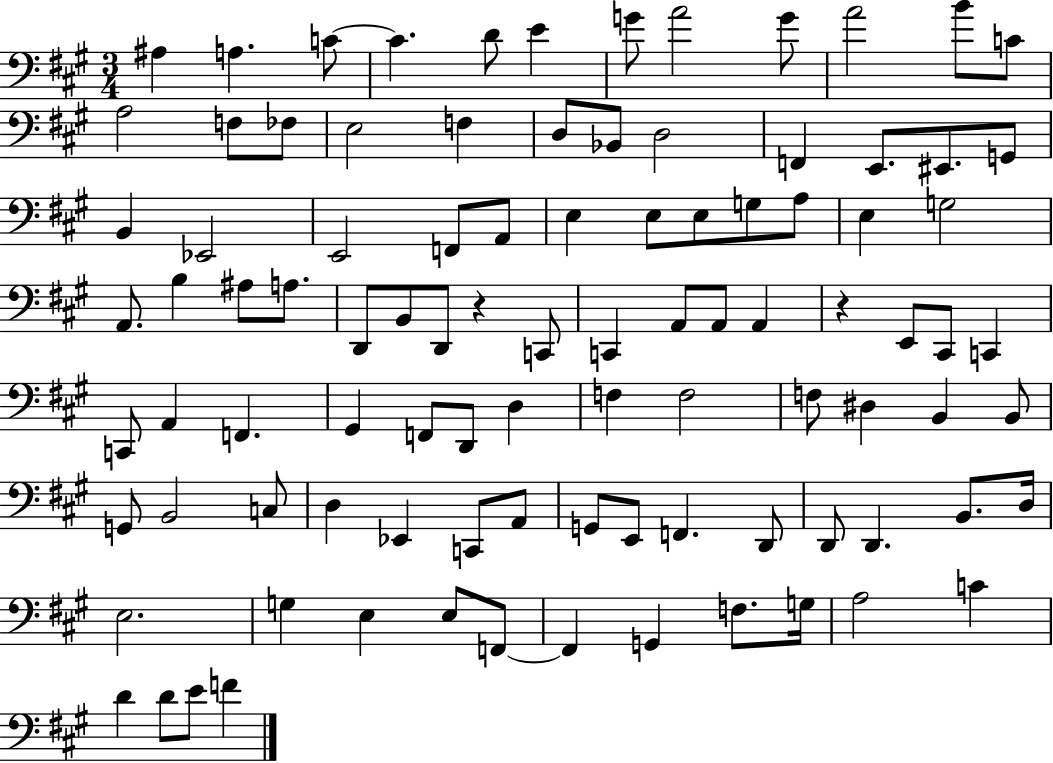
X:1
T:
M:3/4
L:1/8
K:A clef=bass
^A,2 =A,3 =C- | =C3 D E2 | =G A4 =G | A4 B =C |
A,4 =F, _F, | E,4 =F,2 | D, _B,, D,4 | =F,,2 E,,3/2 ^E,,3/2 =G,, |
B,,2 _E,,4 | E,,4 =F,, A,, | E,2 E, E, =G, A, | E,2 =G,4 |
A,,3/2 B,2 ^A, =A,3/2 | D,, B,, D,, z2 =C,, | =C,,2 A,, A,, A,,2 | z2 E,, C,, =C,,2 |
=C,, A,,2 =F,,3 | G,,2 =F,, D,, D,2 | =F,2 =F,4 | =F, ^D,2 B,,2 B,, |
=G,, B,,4 =C, | D,2 _E,,2 =C,, A,, | =G,, E,, =F,,3 D,, | D,, D,,3 B,,3/2 D,/2 |
E,6 | =G,2 E,2 E, =F,,- | =F,,2 =G,,2 =F,3/2 =G,/2 | A,4 =C2 |
D2 D E =F2 |]